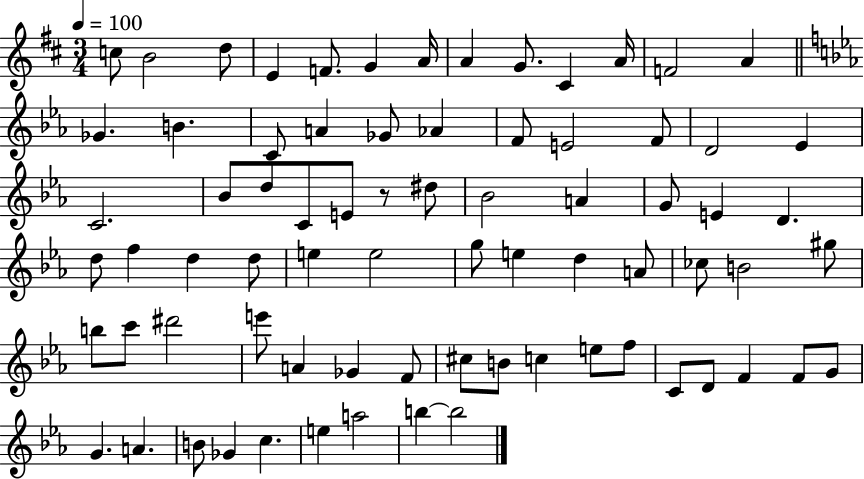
X:1
T:
M:3/4
L:1/8
Q:1/4=100
K:D
=c B4 d | E2 =F3/2 G2 A/2 | A2 G3/2 C2 A/2 | =F4 A2 ||
K:Eb
_G3 =B3 | C =A2 _G _A2 | F =E4 F | D4 E2 |
C6 | B d C =E z ^d | B4 =A2 | G =E2 D3 |
d f2 d2 d | =e2 =e4 | g =e2 d2 =A | _c =B4 ^g |
=b c' ^d'4 | =e' =A2 _G2 F | ^c =B =c2 =e f | C D F2 F G |
G3 =A3 | =B _G2 c3 | =e2 =a4 | =b2- =b4 |]